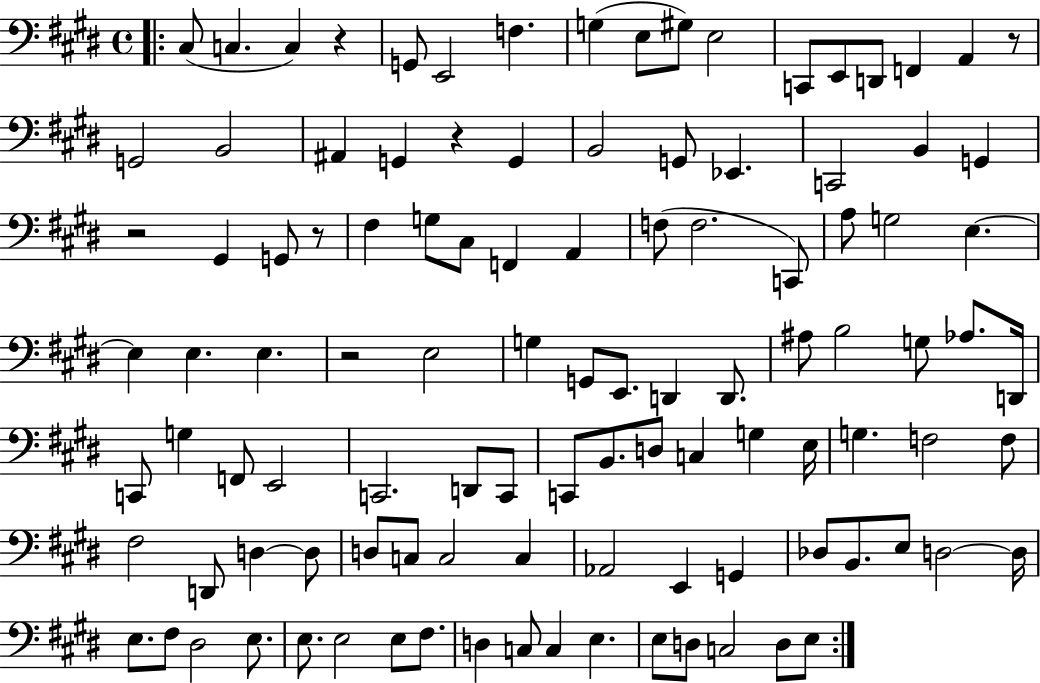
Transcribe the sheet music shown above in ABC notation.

X:1
T:
M:C
L:1/8
K:E clef=bass
|: (C, =C,3 =C,2) z2 | =G,, E,,4 =F,3 | (=G,2 E, ^G,) E,4 | =C,, E,, =D,, =F,,2 A,,2 z |
=G,,4 B,,4 | ^A,,2 =G,,2 z2 =G,,2 | B,,4 =G,, _E,,3 | =C,,4 B,,2 =G,,2 |
z4 G,,2 =G,, z | F,2 =G, C, =F,,2 A,,2 | (=F, =F,6 =C,,) | A, =G,4 E,3- |
E,2 E,3 E,3 | z4 E,4 | =G,2 =G,, E,,3/2 =D,,2 =D,,3/2 | ^A, B,4 =G, _A,3/2 =D,,/2 |
=C,, =G,2 =F,, E,,4 | =C,,6 =D,, =C,, | =C,, B,,3/2 =D, =C,2 =G,2 E,/2 | =G,3 =F,4 =F, |
F,4 =D,, =D,2- =D, | =D, =C, =C,4 =C,2 | _A,,4 E,,2 =G,,2 | _D, B,,3/2 E, =D,4- =D,/2 |
E,3/2 F, D,4 E,3/2 | E,3/2 E,4 E, F,3/2 | =D,2 =C, =C,2 E,3 | E, =D, =C,4 =D, E, :|